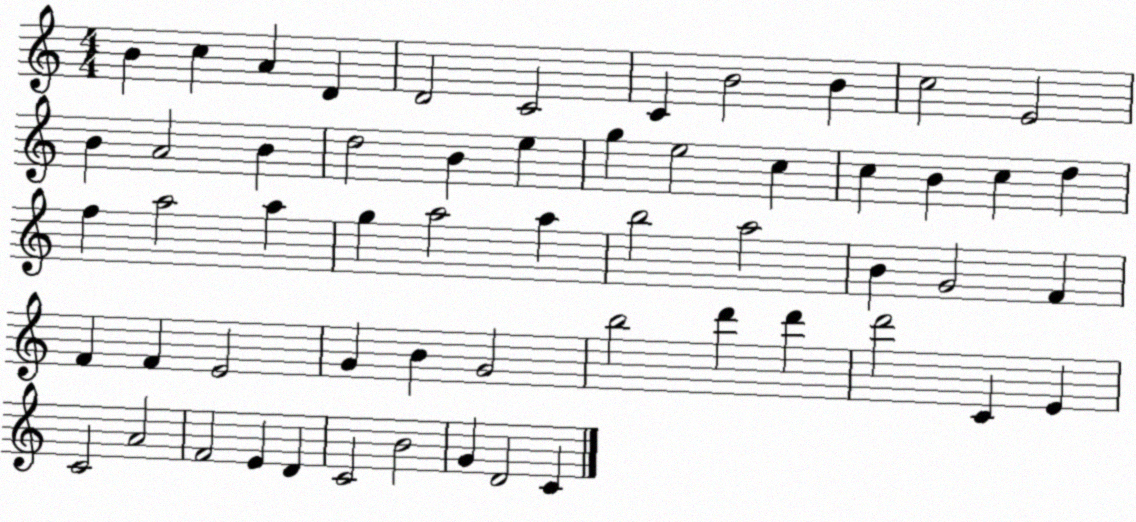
X:1
T:
M:4/4
L:1/8
K:C
B2 c2 A2 D2 | D4 C4 | C2 B4 B2 | c4 E4 |
B2 A4 B2 | d4 B2 e2 | g2 e4 c2 | c2 B2 c2 d2 |
f2 a4 a2 | g2 a4 a2 | b4 a4 | B2 G4 F2 |
F2 F2 E4 | G2 B2 G4 | b4 d'2 d'2 | d'4 C2 E2 |
C4 A4 | F4 E2 D2 | C4 B4 | G2 D4 C2 |]